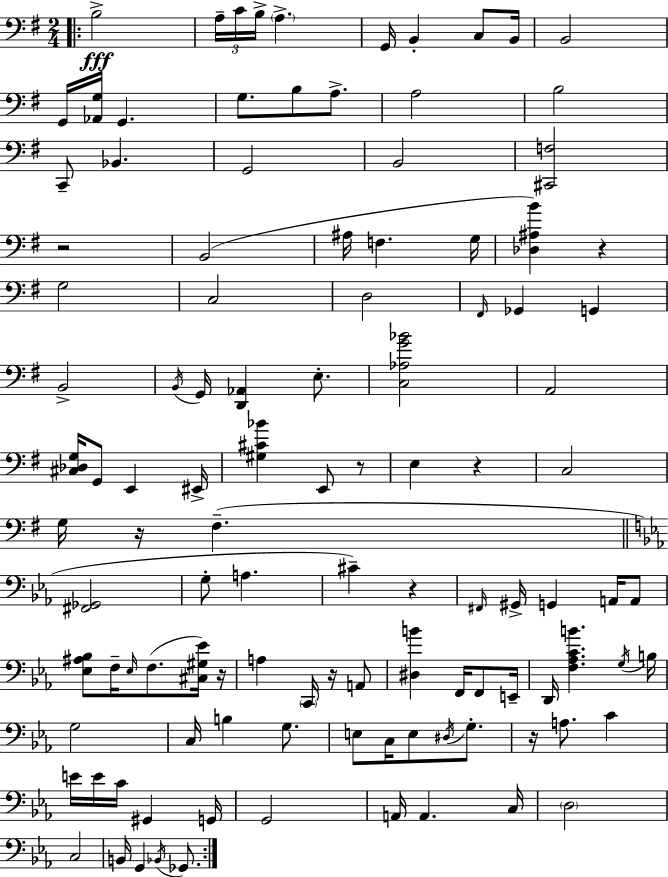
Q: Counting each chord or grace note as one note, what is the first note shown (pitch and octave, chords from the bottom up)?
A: B3